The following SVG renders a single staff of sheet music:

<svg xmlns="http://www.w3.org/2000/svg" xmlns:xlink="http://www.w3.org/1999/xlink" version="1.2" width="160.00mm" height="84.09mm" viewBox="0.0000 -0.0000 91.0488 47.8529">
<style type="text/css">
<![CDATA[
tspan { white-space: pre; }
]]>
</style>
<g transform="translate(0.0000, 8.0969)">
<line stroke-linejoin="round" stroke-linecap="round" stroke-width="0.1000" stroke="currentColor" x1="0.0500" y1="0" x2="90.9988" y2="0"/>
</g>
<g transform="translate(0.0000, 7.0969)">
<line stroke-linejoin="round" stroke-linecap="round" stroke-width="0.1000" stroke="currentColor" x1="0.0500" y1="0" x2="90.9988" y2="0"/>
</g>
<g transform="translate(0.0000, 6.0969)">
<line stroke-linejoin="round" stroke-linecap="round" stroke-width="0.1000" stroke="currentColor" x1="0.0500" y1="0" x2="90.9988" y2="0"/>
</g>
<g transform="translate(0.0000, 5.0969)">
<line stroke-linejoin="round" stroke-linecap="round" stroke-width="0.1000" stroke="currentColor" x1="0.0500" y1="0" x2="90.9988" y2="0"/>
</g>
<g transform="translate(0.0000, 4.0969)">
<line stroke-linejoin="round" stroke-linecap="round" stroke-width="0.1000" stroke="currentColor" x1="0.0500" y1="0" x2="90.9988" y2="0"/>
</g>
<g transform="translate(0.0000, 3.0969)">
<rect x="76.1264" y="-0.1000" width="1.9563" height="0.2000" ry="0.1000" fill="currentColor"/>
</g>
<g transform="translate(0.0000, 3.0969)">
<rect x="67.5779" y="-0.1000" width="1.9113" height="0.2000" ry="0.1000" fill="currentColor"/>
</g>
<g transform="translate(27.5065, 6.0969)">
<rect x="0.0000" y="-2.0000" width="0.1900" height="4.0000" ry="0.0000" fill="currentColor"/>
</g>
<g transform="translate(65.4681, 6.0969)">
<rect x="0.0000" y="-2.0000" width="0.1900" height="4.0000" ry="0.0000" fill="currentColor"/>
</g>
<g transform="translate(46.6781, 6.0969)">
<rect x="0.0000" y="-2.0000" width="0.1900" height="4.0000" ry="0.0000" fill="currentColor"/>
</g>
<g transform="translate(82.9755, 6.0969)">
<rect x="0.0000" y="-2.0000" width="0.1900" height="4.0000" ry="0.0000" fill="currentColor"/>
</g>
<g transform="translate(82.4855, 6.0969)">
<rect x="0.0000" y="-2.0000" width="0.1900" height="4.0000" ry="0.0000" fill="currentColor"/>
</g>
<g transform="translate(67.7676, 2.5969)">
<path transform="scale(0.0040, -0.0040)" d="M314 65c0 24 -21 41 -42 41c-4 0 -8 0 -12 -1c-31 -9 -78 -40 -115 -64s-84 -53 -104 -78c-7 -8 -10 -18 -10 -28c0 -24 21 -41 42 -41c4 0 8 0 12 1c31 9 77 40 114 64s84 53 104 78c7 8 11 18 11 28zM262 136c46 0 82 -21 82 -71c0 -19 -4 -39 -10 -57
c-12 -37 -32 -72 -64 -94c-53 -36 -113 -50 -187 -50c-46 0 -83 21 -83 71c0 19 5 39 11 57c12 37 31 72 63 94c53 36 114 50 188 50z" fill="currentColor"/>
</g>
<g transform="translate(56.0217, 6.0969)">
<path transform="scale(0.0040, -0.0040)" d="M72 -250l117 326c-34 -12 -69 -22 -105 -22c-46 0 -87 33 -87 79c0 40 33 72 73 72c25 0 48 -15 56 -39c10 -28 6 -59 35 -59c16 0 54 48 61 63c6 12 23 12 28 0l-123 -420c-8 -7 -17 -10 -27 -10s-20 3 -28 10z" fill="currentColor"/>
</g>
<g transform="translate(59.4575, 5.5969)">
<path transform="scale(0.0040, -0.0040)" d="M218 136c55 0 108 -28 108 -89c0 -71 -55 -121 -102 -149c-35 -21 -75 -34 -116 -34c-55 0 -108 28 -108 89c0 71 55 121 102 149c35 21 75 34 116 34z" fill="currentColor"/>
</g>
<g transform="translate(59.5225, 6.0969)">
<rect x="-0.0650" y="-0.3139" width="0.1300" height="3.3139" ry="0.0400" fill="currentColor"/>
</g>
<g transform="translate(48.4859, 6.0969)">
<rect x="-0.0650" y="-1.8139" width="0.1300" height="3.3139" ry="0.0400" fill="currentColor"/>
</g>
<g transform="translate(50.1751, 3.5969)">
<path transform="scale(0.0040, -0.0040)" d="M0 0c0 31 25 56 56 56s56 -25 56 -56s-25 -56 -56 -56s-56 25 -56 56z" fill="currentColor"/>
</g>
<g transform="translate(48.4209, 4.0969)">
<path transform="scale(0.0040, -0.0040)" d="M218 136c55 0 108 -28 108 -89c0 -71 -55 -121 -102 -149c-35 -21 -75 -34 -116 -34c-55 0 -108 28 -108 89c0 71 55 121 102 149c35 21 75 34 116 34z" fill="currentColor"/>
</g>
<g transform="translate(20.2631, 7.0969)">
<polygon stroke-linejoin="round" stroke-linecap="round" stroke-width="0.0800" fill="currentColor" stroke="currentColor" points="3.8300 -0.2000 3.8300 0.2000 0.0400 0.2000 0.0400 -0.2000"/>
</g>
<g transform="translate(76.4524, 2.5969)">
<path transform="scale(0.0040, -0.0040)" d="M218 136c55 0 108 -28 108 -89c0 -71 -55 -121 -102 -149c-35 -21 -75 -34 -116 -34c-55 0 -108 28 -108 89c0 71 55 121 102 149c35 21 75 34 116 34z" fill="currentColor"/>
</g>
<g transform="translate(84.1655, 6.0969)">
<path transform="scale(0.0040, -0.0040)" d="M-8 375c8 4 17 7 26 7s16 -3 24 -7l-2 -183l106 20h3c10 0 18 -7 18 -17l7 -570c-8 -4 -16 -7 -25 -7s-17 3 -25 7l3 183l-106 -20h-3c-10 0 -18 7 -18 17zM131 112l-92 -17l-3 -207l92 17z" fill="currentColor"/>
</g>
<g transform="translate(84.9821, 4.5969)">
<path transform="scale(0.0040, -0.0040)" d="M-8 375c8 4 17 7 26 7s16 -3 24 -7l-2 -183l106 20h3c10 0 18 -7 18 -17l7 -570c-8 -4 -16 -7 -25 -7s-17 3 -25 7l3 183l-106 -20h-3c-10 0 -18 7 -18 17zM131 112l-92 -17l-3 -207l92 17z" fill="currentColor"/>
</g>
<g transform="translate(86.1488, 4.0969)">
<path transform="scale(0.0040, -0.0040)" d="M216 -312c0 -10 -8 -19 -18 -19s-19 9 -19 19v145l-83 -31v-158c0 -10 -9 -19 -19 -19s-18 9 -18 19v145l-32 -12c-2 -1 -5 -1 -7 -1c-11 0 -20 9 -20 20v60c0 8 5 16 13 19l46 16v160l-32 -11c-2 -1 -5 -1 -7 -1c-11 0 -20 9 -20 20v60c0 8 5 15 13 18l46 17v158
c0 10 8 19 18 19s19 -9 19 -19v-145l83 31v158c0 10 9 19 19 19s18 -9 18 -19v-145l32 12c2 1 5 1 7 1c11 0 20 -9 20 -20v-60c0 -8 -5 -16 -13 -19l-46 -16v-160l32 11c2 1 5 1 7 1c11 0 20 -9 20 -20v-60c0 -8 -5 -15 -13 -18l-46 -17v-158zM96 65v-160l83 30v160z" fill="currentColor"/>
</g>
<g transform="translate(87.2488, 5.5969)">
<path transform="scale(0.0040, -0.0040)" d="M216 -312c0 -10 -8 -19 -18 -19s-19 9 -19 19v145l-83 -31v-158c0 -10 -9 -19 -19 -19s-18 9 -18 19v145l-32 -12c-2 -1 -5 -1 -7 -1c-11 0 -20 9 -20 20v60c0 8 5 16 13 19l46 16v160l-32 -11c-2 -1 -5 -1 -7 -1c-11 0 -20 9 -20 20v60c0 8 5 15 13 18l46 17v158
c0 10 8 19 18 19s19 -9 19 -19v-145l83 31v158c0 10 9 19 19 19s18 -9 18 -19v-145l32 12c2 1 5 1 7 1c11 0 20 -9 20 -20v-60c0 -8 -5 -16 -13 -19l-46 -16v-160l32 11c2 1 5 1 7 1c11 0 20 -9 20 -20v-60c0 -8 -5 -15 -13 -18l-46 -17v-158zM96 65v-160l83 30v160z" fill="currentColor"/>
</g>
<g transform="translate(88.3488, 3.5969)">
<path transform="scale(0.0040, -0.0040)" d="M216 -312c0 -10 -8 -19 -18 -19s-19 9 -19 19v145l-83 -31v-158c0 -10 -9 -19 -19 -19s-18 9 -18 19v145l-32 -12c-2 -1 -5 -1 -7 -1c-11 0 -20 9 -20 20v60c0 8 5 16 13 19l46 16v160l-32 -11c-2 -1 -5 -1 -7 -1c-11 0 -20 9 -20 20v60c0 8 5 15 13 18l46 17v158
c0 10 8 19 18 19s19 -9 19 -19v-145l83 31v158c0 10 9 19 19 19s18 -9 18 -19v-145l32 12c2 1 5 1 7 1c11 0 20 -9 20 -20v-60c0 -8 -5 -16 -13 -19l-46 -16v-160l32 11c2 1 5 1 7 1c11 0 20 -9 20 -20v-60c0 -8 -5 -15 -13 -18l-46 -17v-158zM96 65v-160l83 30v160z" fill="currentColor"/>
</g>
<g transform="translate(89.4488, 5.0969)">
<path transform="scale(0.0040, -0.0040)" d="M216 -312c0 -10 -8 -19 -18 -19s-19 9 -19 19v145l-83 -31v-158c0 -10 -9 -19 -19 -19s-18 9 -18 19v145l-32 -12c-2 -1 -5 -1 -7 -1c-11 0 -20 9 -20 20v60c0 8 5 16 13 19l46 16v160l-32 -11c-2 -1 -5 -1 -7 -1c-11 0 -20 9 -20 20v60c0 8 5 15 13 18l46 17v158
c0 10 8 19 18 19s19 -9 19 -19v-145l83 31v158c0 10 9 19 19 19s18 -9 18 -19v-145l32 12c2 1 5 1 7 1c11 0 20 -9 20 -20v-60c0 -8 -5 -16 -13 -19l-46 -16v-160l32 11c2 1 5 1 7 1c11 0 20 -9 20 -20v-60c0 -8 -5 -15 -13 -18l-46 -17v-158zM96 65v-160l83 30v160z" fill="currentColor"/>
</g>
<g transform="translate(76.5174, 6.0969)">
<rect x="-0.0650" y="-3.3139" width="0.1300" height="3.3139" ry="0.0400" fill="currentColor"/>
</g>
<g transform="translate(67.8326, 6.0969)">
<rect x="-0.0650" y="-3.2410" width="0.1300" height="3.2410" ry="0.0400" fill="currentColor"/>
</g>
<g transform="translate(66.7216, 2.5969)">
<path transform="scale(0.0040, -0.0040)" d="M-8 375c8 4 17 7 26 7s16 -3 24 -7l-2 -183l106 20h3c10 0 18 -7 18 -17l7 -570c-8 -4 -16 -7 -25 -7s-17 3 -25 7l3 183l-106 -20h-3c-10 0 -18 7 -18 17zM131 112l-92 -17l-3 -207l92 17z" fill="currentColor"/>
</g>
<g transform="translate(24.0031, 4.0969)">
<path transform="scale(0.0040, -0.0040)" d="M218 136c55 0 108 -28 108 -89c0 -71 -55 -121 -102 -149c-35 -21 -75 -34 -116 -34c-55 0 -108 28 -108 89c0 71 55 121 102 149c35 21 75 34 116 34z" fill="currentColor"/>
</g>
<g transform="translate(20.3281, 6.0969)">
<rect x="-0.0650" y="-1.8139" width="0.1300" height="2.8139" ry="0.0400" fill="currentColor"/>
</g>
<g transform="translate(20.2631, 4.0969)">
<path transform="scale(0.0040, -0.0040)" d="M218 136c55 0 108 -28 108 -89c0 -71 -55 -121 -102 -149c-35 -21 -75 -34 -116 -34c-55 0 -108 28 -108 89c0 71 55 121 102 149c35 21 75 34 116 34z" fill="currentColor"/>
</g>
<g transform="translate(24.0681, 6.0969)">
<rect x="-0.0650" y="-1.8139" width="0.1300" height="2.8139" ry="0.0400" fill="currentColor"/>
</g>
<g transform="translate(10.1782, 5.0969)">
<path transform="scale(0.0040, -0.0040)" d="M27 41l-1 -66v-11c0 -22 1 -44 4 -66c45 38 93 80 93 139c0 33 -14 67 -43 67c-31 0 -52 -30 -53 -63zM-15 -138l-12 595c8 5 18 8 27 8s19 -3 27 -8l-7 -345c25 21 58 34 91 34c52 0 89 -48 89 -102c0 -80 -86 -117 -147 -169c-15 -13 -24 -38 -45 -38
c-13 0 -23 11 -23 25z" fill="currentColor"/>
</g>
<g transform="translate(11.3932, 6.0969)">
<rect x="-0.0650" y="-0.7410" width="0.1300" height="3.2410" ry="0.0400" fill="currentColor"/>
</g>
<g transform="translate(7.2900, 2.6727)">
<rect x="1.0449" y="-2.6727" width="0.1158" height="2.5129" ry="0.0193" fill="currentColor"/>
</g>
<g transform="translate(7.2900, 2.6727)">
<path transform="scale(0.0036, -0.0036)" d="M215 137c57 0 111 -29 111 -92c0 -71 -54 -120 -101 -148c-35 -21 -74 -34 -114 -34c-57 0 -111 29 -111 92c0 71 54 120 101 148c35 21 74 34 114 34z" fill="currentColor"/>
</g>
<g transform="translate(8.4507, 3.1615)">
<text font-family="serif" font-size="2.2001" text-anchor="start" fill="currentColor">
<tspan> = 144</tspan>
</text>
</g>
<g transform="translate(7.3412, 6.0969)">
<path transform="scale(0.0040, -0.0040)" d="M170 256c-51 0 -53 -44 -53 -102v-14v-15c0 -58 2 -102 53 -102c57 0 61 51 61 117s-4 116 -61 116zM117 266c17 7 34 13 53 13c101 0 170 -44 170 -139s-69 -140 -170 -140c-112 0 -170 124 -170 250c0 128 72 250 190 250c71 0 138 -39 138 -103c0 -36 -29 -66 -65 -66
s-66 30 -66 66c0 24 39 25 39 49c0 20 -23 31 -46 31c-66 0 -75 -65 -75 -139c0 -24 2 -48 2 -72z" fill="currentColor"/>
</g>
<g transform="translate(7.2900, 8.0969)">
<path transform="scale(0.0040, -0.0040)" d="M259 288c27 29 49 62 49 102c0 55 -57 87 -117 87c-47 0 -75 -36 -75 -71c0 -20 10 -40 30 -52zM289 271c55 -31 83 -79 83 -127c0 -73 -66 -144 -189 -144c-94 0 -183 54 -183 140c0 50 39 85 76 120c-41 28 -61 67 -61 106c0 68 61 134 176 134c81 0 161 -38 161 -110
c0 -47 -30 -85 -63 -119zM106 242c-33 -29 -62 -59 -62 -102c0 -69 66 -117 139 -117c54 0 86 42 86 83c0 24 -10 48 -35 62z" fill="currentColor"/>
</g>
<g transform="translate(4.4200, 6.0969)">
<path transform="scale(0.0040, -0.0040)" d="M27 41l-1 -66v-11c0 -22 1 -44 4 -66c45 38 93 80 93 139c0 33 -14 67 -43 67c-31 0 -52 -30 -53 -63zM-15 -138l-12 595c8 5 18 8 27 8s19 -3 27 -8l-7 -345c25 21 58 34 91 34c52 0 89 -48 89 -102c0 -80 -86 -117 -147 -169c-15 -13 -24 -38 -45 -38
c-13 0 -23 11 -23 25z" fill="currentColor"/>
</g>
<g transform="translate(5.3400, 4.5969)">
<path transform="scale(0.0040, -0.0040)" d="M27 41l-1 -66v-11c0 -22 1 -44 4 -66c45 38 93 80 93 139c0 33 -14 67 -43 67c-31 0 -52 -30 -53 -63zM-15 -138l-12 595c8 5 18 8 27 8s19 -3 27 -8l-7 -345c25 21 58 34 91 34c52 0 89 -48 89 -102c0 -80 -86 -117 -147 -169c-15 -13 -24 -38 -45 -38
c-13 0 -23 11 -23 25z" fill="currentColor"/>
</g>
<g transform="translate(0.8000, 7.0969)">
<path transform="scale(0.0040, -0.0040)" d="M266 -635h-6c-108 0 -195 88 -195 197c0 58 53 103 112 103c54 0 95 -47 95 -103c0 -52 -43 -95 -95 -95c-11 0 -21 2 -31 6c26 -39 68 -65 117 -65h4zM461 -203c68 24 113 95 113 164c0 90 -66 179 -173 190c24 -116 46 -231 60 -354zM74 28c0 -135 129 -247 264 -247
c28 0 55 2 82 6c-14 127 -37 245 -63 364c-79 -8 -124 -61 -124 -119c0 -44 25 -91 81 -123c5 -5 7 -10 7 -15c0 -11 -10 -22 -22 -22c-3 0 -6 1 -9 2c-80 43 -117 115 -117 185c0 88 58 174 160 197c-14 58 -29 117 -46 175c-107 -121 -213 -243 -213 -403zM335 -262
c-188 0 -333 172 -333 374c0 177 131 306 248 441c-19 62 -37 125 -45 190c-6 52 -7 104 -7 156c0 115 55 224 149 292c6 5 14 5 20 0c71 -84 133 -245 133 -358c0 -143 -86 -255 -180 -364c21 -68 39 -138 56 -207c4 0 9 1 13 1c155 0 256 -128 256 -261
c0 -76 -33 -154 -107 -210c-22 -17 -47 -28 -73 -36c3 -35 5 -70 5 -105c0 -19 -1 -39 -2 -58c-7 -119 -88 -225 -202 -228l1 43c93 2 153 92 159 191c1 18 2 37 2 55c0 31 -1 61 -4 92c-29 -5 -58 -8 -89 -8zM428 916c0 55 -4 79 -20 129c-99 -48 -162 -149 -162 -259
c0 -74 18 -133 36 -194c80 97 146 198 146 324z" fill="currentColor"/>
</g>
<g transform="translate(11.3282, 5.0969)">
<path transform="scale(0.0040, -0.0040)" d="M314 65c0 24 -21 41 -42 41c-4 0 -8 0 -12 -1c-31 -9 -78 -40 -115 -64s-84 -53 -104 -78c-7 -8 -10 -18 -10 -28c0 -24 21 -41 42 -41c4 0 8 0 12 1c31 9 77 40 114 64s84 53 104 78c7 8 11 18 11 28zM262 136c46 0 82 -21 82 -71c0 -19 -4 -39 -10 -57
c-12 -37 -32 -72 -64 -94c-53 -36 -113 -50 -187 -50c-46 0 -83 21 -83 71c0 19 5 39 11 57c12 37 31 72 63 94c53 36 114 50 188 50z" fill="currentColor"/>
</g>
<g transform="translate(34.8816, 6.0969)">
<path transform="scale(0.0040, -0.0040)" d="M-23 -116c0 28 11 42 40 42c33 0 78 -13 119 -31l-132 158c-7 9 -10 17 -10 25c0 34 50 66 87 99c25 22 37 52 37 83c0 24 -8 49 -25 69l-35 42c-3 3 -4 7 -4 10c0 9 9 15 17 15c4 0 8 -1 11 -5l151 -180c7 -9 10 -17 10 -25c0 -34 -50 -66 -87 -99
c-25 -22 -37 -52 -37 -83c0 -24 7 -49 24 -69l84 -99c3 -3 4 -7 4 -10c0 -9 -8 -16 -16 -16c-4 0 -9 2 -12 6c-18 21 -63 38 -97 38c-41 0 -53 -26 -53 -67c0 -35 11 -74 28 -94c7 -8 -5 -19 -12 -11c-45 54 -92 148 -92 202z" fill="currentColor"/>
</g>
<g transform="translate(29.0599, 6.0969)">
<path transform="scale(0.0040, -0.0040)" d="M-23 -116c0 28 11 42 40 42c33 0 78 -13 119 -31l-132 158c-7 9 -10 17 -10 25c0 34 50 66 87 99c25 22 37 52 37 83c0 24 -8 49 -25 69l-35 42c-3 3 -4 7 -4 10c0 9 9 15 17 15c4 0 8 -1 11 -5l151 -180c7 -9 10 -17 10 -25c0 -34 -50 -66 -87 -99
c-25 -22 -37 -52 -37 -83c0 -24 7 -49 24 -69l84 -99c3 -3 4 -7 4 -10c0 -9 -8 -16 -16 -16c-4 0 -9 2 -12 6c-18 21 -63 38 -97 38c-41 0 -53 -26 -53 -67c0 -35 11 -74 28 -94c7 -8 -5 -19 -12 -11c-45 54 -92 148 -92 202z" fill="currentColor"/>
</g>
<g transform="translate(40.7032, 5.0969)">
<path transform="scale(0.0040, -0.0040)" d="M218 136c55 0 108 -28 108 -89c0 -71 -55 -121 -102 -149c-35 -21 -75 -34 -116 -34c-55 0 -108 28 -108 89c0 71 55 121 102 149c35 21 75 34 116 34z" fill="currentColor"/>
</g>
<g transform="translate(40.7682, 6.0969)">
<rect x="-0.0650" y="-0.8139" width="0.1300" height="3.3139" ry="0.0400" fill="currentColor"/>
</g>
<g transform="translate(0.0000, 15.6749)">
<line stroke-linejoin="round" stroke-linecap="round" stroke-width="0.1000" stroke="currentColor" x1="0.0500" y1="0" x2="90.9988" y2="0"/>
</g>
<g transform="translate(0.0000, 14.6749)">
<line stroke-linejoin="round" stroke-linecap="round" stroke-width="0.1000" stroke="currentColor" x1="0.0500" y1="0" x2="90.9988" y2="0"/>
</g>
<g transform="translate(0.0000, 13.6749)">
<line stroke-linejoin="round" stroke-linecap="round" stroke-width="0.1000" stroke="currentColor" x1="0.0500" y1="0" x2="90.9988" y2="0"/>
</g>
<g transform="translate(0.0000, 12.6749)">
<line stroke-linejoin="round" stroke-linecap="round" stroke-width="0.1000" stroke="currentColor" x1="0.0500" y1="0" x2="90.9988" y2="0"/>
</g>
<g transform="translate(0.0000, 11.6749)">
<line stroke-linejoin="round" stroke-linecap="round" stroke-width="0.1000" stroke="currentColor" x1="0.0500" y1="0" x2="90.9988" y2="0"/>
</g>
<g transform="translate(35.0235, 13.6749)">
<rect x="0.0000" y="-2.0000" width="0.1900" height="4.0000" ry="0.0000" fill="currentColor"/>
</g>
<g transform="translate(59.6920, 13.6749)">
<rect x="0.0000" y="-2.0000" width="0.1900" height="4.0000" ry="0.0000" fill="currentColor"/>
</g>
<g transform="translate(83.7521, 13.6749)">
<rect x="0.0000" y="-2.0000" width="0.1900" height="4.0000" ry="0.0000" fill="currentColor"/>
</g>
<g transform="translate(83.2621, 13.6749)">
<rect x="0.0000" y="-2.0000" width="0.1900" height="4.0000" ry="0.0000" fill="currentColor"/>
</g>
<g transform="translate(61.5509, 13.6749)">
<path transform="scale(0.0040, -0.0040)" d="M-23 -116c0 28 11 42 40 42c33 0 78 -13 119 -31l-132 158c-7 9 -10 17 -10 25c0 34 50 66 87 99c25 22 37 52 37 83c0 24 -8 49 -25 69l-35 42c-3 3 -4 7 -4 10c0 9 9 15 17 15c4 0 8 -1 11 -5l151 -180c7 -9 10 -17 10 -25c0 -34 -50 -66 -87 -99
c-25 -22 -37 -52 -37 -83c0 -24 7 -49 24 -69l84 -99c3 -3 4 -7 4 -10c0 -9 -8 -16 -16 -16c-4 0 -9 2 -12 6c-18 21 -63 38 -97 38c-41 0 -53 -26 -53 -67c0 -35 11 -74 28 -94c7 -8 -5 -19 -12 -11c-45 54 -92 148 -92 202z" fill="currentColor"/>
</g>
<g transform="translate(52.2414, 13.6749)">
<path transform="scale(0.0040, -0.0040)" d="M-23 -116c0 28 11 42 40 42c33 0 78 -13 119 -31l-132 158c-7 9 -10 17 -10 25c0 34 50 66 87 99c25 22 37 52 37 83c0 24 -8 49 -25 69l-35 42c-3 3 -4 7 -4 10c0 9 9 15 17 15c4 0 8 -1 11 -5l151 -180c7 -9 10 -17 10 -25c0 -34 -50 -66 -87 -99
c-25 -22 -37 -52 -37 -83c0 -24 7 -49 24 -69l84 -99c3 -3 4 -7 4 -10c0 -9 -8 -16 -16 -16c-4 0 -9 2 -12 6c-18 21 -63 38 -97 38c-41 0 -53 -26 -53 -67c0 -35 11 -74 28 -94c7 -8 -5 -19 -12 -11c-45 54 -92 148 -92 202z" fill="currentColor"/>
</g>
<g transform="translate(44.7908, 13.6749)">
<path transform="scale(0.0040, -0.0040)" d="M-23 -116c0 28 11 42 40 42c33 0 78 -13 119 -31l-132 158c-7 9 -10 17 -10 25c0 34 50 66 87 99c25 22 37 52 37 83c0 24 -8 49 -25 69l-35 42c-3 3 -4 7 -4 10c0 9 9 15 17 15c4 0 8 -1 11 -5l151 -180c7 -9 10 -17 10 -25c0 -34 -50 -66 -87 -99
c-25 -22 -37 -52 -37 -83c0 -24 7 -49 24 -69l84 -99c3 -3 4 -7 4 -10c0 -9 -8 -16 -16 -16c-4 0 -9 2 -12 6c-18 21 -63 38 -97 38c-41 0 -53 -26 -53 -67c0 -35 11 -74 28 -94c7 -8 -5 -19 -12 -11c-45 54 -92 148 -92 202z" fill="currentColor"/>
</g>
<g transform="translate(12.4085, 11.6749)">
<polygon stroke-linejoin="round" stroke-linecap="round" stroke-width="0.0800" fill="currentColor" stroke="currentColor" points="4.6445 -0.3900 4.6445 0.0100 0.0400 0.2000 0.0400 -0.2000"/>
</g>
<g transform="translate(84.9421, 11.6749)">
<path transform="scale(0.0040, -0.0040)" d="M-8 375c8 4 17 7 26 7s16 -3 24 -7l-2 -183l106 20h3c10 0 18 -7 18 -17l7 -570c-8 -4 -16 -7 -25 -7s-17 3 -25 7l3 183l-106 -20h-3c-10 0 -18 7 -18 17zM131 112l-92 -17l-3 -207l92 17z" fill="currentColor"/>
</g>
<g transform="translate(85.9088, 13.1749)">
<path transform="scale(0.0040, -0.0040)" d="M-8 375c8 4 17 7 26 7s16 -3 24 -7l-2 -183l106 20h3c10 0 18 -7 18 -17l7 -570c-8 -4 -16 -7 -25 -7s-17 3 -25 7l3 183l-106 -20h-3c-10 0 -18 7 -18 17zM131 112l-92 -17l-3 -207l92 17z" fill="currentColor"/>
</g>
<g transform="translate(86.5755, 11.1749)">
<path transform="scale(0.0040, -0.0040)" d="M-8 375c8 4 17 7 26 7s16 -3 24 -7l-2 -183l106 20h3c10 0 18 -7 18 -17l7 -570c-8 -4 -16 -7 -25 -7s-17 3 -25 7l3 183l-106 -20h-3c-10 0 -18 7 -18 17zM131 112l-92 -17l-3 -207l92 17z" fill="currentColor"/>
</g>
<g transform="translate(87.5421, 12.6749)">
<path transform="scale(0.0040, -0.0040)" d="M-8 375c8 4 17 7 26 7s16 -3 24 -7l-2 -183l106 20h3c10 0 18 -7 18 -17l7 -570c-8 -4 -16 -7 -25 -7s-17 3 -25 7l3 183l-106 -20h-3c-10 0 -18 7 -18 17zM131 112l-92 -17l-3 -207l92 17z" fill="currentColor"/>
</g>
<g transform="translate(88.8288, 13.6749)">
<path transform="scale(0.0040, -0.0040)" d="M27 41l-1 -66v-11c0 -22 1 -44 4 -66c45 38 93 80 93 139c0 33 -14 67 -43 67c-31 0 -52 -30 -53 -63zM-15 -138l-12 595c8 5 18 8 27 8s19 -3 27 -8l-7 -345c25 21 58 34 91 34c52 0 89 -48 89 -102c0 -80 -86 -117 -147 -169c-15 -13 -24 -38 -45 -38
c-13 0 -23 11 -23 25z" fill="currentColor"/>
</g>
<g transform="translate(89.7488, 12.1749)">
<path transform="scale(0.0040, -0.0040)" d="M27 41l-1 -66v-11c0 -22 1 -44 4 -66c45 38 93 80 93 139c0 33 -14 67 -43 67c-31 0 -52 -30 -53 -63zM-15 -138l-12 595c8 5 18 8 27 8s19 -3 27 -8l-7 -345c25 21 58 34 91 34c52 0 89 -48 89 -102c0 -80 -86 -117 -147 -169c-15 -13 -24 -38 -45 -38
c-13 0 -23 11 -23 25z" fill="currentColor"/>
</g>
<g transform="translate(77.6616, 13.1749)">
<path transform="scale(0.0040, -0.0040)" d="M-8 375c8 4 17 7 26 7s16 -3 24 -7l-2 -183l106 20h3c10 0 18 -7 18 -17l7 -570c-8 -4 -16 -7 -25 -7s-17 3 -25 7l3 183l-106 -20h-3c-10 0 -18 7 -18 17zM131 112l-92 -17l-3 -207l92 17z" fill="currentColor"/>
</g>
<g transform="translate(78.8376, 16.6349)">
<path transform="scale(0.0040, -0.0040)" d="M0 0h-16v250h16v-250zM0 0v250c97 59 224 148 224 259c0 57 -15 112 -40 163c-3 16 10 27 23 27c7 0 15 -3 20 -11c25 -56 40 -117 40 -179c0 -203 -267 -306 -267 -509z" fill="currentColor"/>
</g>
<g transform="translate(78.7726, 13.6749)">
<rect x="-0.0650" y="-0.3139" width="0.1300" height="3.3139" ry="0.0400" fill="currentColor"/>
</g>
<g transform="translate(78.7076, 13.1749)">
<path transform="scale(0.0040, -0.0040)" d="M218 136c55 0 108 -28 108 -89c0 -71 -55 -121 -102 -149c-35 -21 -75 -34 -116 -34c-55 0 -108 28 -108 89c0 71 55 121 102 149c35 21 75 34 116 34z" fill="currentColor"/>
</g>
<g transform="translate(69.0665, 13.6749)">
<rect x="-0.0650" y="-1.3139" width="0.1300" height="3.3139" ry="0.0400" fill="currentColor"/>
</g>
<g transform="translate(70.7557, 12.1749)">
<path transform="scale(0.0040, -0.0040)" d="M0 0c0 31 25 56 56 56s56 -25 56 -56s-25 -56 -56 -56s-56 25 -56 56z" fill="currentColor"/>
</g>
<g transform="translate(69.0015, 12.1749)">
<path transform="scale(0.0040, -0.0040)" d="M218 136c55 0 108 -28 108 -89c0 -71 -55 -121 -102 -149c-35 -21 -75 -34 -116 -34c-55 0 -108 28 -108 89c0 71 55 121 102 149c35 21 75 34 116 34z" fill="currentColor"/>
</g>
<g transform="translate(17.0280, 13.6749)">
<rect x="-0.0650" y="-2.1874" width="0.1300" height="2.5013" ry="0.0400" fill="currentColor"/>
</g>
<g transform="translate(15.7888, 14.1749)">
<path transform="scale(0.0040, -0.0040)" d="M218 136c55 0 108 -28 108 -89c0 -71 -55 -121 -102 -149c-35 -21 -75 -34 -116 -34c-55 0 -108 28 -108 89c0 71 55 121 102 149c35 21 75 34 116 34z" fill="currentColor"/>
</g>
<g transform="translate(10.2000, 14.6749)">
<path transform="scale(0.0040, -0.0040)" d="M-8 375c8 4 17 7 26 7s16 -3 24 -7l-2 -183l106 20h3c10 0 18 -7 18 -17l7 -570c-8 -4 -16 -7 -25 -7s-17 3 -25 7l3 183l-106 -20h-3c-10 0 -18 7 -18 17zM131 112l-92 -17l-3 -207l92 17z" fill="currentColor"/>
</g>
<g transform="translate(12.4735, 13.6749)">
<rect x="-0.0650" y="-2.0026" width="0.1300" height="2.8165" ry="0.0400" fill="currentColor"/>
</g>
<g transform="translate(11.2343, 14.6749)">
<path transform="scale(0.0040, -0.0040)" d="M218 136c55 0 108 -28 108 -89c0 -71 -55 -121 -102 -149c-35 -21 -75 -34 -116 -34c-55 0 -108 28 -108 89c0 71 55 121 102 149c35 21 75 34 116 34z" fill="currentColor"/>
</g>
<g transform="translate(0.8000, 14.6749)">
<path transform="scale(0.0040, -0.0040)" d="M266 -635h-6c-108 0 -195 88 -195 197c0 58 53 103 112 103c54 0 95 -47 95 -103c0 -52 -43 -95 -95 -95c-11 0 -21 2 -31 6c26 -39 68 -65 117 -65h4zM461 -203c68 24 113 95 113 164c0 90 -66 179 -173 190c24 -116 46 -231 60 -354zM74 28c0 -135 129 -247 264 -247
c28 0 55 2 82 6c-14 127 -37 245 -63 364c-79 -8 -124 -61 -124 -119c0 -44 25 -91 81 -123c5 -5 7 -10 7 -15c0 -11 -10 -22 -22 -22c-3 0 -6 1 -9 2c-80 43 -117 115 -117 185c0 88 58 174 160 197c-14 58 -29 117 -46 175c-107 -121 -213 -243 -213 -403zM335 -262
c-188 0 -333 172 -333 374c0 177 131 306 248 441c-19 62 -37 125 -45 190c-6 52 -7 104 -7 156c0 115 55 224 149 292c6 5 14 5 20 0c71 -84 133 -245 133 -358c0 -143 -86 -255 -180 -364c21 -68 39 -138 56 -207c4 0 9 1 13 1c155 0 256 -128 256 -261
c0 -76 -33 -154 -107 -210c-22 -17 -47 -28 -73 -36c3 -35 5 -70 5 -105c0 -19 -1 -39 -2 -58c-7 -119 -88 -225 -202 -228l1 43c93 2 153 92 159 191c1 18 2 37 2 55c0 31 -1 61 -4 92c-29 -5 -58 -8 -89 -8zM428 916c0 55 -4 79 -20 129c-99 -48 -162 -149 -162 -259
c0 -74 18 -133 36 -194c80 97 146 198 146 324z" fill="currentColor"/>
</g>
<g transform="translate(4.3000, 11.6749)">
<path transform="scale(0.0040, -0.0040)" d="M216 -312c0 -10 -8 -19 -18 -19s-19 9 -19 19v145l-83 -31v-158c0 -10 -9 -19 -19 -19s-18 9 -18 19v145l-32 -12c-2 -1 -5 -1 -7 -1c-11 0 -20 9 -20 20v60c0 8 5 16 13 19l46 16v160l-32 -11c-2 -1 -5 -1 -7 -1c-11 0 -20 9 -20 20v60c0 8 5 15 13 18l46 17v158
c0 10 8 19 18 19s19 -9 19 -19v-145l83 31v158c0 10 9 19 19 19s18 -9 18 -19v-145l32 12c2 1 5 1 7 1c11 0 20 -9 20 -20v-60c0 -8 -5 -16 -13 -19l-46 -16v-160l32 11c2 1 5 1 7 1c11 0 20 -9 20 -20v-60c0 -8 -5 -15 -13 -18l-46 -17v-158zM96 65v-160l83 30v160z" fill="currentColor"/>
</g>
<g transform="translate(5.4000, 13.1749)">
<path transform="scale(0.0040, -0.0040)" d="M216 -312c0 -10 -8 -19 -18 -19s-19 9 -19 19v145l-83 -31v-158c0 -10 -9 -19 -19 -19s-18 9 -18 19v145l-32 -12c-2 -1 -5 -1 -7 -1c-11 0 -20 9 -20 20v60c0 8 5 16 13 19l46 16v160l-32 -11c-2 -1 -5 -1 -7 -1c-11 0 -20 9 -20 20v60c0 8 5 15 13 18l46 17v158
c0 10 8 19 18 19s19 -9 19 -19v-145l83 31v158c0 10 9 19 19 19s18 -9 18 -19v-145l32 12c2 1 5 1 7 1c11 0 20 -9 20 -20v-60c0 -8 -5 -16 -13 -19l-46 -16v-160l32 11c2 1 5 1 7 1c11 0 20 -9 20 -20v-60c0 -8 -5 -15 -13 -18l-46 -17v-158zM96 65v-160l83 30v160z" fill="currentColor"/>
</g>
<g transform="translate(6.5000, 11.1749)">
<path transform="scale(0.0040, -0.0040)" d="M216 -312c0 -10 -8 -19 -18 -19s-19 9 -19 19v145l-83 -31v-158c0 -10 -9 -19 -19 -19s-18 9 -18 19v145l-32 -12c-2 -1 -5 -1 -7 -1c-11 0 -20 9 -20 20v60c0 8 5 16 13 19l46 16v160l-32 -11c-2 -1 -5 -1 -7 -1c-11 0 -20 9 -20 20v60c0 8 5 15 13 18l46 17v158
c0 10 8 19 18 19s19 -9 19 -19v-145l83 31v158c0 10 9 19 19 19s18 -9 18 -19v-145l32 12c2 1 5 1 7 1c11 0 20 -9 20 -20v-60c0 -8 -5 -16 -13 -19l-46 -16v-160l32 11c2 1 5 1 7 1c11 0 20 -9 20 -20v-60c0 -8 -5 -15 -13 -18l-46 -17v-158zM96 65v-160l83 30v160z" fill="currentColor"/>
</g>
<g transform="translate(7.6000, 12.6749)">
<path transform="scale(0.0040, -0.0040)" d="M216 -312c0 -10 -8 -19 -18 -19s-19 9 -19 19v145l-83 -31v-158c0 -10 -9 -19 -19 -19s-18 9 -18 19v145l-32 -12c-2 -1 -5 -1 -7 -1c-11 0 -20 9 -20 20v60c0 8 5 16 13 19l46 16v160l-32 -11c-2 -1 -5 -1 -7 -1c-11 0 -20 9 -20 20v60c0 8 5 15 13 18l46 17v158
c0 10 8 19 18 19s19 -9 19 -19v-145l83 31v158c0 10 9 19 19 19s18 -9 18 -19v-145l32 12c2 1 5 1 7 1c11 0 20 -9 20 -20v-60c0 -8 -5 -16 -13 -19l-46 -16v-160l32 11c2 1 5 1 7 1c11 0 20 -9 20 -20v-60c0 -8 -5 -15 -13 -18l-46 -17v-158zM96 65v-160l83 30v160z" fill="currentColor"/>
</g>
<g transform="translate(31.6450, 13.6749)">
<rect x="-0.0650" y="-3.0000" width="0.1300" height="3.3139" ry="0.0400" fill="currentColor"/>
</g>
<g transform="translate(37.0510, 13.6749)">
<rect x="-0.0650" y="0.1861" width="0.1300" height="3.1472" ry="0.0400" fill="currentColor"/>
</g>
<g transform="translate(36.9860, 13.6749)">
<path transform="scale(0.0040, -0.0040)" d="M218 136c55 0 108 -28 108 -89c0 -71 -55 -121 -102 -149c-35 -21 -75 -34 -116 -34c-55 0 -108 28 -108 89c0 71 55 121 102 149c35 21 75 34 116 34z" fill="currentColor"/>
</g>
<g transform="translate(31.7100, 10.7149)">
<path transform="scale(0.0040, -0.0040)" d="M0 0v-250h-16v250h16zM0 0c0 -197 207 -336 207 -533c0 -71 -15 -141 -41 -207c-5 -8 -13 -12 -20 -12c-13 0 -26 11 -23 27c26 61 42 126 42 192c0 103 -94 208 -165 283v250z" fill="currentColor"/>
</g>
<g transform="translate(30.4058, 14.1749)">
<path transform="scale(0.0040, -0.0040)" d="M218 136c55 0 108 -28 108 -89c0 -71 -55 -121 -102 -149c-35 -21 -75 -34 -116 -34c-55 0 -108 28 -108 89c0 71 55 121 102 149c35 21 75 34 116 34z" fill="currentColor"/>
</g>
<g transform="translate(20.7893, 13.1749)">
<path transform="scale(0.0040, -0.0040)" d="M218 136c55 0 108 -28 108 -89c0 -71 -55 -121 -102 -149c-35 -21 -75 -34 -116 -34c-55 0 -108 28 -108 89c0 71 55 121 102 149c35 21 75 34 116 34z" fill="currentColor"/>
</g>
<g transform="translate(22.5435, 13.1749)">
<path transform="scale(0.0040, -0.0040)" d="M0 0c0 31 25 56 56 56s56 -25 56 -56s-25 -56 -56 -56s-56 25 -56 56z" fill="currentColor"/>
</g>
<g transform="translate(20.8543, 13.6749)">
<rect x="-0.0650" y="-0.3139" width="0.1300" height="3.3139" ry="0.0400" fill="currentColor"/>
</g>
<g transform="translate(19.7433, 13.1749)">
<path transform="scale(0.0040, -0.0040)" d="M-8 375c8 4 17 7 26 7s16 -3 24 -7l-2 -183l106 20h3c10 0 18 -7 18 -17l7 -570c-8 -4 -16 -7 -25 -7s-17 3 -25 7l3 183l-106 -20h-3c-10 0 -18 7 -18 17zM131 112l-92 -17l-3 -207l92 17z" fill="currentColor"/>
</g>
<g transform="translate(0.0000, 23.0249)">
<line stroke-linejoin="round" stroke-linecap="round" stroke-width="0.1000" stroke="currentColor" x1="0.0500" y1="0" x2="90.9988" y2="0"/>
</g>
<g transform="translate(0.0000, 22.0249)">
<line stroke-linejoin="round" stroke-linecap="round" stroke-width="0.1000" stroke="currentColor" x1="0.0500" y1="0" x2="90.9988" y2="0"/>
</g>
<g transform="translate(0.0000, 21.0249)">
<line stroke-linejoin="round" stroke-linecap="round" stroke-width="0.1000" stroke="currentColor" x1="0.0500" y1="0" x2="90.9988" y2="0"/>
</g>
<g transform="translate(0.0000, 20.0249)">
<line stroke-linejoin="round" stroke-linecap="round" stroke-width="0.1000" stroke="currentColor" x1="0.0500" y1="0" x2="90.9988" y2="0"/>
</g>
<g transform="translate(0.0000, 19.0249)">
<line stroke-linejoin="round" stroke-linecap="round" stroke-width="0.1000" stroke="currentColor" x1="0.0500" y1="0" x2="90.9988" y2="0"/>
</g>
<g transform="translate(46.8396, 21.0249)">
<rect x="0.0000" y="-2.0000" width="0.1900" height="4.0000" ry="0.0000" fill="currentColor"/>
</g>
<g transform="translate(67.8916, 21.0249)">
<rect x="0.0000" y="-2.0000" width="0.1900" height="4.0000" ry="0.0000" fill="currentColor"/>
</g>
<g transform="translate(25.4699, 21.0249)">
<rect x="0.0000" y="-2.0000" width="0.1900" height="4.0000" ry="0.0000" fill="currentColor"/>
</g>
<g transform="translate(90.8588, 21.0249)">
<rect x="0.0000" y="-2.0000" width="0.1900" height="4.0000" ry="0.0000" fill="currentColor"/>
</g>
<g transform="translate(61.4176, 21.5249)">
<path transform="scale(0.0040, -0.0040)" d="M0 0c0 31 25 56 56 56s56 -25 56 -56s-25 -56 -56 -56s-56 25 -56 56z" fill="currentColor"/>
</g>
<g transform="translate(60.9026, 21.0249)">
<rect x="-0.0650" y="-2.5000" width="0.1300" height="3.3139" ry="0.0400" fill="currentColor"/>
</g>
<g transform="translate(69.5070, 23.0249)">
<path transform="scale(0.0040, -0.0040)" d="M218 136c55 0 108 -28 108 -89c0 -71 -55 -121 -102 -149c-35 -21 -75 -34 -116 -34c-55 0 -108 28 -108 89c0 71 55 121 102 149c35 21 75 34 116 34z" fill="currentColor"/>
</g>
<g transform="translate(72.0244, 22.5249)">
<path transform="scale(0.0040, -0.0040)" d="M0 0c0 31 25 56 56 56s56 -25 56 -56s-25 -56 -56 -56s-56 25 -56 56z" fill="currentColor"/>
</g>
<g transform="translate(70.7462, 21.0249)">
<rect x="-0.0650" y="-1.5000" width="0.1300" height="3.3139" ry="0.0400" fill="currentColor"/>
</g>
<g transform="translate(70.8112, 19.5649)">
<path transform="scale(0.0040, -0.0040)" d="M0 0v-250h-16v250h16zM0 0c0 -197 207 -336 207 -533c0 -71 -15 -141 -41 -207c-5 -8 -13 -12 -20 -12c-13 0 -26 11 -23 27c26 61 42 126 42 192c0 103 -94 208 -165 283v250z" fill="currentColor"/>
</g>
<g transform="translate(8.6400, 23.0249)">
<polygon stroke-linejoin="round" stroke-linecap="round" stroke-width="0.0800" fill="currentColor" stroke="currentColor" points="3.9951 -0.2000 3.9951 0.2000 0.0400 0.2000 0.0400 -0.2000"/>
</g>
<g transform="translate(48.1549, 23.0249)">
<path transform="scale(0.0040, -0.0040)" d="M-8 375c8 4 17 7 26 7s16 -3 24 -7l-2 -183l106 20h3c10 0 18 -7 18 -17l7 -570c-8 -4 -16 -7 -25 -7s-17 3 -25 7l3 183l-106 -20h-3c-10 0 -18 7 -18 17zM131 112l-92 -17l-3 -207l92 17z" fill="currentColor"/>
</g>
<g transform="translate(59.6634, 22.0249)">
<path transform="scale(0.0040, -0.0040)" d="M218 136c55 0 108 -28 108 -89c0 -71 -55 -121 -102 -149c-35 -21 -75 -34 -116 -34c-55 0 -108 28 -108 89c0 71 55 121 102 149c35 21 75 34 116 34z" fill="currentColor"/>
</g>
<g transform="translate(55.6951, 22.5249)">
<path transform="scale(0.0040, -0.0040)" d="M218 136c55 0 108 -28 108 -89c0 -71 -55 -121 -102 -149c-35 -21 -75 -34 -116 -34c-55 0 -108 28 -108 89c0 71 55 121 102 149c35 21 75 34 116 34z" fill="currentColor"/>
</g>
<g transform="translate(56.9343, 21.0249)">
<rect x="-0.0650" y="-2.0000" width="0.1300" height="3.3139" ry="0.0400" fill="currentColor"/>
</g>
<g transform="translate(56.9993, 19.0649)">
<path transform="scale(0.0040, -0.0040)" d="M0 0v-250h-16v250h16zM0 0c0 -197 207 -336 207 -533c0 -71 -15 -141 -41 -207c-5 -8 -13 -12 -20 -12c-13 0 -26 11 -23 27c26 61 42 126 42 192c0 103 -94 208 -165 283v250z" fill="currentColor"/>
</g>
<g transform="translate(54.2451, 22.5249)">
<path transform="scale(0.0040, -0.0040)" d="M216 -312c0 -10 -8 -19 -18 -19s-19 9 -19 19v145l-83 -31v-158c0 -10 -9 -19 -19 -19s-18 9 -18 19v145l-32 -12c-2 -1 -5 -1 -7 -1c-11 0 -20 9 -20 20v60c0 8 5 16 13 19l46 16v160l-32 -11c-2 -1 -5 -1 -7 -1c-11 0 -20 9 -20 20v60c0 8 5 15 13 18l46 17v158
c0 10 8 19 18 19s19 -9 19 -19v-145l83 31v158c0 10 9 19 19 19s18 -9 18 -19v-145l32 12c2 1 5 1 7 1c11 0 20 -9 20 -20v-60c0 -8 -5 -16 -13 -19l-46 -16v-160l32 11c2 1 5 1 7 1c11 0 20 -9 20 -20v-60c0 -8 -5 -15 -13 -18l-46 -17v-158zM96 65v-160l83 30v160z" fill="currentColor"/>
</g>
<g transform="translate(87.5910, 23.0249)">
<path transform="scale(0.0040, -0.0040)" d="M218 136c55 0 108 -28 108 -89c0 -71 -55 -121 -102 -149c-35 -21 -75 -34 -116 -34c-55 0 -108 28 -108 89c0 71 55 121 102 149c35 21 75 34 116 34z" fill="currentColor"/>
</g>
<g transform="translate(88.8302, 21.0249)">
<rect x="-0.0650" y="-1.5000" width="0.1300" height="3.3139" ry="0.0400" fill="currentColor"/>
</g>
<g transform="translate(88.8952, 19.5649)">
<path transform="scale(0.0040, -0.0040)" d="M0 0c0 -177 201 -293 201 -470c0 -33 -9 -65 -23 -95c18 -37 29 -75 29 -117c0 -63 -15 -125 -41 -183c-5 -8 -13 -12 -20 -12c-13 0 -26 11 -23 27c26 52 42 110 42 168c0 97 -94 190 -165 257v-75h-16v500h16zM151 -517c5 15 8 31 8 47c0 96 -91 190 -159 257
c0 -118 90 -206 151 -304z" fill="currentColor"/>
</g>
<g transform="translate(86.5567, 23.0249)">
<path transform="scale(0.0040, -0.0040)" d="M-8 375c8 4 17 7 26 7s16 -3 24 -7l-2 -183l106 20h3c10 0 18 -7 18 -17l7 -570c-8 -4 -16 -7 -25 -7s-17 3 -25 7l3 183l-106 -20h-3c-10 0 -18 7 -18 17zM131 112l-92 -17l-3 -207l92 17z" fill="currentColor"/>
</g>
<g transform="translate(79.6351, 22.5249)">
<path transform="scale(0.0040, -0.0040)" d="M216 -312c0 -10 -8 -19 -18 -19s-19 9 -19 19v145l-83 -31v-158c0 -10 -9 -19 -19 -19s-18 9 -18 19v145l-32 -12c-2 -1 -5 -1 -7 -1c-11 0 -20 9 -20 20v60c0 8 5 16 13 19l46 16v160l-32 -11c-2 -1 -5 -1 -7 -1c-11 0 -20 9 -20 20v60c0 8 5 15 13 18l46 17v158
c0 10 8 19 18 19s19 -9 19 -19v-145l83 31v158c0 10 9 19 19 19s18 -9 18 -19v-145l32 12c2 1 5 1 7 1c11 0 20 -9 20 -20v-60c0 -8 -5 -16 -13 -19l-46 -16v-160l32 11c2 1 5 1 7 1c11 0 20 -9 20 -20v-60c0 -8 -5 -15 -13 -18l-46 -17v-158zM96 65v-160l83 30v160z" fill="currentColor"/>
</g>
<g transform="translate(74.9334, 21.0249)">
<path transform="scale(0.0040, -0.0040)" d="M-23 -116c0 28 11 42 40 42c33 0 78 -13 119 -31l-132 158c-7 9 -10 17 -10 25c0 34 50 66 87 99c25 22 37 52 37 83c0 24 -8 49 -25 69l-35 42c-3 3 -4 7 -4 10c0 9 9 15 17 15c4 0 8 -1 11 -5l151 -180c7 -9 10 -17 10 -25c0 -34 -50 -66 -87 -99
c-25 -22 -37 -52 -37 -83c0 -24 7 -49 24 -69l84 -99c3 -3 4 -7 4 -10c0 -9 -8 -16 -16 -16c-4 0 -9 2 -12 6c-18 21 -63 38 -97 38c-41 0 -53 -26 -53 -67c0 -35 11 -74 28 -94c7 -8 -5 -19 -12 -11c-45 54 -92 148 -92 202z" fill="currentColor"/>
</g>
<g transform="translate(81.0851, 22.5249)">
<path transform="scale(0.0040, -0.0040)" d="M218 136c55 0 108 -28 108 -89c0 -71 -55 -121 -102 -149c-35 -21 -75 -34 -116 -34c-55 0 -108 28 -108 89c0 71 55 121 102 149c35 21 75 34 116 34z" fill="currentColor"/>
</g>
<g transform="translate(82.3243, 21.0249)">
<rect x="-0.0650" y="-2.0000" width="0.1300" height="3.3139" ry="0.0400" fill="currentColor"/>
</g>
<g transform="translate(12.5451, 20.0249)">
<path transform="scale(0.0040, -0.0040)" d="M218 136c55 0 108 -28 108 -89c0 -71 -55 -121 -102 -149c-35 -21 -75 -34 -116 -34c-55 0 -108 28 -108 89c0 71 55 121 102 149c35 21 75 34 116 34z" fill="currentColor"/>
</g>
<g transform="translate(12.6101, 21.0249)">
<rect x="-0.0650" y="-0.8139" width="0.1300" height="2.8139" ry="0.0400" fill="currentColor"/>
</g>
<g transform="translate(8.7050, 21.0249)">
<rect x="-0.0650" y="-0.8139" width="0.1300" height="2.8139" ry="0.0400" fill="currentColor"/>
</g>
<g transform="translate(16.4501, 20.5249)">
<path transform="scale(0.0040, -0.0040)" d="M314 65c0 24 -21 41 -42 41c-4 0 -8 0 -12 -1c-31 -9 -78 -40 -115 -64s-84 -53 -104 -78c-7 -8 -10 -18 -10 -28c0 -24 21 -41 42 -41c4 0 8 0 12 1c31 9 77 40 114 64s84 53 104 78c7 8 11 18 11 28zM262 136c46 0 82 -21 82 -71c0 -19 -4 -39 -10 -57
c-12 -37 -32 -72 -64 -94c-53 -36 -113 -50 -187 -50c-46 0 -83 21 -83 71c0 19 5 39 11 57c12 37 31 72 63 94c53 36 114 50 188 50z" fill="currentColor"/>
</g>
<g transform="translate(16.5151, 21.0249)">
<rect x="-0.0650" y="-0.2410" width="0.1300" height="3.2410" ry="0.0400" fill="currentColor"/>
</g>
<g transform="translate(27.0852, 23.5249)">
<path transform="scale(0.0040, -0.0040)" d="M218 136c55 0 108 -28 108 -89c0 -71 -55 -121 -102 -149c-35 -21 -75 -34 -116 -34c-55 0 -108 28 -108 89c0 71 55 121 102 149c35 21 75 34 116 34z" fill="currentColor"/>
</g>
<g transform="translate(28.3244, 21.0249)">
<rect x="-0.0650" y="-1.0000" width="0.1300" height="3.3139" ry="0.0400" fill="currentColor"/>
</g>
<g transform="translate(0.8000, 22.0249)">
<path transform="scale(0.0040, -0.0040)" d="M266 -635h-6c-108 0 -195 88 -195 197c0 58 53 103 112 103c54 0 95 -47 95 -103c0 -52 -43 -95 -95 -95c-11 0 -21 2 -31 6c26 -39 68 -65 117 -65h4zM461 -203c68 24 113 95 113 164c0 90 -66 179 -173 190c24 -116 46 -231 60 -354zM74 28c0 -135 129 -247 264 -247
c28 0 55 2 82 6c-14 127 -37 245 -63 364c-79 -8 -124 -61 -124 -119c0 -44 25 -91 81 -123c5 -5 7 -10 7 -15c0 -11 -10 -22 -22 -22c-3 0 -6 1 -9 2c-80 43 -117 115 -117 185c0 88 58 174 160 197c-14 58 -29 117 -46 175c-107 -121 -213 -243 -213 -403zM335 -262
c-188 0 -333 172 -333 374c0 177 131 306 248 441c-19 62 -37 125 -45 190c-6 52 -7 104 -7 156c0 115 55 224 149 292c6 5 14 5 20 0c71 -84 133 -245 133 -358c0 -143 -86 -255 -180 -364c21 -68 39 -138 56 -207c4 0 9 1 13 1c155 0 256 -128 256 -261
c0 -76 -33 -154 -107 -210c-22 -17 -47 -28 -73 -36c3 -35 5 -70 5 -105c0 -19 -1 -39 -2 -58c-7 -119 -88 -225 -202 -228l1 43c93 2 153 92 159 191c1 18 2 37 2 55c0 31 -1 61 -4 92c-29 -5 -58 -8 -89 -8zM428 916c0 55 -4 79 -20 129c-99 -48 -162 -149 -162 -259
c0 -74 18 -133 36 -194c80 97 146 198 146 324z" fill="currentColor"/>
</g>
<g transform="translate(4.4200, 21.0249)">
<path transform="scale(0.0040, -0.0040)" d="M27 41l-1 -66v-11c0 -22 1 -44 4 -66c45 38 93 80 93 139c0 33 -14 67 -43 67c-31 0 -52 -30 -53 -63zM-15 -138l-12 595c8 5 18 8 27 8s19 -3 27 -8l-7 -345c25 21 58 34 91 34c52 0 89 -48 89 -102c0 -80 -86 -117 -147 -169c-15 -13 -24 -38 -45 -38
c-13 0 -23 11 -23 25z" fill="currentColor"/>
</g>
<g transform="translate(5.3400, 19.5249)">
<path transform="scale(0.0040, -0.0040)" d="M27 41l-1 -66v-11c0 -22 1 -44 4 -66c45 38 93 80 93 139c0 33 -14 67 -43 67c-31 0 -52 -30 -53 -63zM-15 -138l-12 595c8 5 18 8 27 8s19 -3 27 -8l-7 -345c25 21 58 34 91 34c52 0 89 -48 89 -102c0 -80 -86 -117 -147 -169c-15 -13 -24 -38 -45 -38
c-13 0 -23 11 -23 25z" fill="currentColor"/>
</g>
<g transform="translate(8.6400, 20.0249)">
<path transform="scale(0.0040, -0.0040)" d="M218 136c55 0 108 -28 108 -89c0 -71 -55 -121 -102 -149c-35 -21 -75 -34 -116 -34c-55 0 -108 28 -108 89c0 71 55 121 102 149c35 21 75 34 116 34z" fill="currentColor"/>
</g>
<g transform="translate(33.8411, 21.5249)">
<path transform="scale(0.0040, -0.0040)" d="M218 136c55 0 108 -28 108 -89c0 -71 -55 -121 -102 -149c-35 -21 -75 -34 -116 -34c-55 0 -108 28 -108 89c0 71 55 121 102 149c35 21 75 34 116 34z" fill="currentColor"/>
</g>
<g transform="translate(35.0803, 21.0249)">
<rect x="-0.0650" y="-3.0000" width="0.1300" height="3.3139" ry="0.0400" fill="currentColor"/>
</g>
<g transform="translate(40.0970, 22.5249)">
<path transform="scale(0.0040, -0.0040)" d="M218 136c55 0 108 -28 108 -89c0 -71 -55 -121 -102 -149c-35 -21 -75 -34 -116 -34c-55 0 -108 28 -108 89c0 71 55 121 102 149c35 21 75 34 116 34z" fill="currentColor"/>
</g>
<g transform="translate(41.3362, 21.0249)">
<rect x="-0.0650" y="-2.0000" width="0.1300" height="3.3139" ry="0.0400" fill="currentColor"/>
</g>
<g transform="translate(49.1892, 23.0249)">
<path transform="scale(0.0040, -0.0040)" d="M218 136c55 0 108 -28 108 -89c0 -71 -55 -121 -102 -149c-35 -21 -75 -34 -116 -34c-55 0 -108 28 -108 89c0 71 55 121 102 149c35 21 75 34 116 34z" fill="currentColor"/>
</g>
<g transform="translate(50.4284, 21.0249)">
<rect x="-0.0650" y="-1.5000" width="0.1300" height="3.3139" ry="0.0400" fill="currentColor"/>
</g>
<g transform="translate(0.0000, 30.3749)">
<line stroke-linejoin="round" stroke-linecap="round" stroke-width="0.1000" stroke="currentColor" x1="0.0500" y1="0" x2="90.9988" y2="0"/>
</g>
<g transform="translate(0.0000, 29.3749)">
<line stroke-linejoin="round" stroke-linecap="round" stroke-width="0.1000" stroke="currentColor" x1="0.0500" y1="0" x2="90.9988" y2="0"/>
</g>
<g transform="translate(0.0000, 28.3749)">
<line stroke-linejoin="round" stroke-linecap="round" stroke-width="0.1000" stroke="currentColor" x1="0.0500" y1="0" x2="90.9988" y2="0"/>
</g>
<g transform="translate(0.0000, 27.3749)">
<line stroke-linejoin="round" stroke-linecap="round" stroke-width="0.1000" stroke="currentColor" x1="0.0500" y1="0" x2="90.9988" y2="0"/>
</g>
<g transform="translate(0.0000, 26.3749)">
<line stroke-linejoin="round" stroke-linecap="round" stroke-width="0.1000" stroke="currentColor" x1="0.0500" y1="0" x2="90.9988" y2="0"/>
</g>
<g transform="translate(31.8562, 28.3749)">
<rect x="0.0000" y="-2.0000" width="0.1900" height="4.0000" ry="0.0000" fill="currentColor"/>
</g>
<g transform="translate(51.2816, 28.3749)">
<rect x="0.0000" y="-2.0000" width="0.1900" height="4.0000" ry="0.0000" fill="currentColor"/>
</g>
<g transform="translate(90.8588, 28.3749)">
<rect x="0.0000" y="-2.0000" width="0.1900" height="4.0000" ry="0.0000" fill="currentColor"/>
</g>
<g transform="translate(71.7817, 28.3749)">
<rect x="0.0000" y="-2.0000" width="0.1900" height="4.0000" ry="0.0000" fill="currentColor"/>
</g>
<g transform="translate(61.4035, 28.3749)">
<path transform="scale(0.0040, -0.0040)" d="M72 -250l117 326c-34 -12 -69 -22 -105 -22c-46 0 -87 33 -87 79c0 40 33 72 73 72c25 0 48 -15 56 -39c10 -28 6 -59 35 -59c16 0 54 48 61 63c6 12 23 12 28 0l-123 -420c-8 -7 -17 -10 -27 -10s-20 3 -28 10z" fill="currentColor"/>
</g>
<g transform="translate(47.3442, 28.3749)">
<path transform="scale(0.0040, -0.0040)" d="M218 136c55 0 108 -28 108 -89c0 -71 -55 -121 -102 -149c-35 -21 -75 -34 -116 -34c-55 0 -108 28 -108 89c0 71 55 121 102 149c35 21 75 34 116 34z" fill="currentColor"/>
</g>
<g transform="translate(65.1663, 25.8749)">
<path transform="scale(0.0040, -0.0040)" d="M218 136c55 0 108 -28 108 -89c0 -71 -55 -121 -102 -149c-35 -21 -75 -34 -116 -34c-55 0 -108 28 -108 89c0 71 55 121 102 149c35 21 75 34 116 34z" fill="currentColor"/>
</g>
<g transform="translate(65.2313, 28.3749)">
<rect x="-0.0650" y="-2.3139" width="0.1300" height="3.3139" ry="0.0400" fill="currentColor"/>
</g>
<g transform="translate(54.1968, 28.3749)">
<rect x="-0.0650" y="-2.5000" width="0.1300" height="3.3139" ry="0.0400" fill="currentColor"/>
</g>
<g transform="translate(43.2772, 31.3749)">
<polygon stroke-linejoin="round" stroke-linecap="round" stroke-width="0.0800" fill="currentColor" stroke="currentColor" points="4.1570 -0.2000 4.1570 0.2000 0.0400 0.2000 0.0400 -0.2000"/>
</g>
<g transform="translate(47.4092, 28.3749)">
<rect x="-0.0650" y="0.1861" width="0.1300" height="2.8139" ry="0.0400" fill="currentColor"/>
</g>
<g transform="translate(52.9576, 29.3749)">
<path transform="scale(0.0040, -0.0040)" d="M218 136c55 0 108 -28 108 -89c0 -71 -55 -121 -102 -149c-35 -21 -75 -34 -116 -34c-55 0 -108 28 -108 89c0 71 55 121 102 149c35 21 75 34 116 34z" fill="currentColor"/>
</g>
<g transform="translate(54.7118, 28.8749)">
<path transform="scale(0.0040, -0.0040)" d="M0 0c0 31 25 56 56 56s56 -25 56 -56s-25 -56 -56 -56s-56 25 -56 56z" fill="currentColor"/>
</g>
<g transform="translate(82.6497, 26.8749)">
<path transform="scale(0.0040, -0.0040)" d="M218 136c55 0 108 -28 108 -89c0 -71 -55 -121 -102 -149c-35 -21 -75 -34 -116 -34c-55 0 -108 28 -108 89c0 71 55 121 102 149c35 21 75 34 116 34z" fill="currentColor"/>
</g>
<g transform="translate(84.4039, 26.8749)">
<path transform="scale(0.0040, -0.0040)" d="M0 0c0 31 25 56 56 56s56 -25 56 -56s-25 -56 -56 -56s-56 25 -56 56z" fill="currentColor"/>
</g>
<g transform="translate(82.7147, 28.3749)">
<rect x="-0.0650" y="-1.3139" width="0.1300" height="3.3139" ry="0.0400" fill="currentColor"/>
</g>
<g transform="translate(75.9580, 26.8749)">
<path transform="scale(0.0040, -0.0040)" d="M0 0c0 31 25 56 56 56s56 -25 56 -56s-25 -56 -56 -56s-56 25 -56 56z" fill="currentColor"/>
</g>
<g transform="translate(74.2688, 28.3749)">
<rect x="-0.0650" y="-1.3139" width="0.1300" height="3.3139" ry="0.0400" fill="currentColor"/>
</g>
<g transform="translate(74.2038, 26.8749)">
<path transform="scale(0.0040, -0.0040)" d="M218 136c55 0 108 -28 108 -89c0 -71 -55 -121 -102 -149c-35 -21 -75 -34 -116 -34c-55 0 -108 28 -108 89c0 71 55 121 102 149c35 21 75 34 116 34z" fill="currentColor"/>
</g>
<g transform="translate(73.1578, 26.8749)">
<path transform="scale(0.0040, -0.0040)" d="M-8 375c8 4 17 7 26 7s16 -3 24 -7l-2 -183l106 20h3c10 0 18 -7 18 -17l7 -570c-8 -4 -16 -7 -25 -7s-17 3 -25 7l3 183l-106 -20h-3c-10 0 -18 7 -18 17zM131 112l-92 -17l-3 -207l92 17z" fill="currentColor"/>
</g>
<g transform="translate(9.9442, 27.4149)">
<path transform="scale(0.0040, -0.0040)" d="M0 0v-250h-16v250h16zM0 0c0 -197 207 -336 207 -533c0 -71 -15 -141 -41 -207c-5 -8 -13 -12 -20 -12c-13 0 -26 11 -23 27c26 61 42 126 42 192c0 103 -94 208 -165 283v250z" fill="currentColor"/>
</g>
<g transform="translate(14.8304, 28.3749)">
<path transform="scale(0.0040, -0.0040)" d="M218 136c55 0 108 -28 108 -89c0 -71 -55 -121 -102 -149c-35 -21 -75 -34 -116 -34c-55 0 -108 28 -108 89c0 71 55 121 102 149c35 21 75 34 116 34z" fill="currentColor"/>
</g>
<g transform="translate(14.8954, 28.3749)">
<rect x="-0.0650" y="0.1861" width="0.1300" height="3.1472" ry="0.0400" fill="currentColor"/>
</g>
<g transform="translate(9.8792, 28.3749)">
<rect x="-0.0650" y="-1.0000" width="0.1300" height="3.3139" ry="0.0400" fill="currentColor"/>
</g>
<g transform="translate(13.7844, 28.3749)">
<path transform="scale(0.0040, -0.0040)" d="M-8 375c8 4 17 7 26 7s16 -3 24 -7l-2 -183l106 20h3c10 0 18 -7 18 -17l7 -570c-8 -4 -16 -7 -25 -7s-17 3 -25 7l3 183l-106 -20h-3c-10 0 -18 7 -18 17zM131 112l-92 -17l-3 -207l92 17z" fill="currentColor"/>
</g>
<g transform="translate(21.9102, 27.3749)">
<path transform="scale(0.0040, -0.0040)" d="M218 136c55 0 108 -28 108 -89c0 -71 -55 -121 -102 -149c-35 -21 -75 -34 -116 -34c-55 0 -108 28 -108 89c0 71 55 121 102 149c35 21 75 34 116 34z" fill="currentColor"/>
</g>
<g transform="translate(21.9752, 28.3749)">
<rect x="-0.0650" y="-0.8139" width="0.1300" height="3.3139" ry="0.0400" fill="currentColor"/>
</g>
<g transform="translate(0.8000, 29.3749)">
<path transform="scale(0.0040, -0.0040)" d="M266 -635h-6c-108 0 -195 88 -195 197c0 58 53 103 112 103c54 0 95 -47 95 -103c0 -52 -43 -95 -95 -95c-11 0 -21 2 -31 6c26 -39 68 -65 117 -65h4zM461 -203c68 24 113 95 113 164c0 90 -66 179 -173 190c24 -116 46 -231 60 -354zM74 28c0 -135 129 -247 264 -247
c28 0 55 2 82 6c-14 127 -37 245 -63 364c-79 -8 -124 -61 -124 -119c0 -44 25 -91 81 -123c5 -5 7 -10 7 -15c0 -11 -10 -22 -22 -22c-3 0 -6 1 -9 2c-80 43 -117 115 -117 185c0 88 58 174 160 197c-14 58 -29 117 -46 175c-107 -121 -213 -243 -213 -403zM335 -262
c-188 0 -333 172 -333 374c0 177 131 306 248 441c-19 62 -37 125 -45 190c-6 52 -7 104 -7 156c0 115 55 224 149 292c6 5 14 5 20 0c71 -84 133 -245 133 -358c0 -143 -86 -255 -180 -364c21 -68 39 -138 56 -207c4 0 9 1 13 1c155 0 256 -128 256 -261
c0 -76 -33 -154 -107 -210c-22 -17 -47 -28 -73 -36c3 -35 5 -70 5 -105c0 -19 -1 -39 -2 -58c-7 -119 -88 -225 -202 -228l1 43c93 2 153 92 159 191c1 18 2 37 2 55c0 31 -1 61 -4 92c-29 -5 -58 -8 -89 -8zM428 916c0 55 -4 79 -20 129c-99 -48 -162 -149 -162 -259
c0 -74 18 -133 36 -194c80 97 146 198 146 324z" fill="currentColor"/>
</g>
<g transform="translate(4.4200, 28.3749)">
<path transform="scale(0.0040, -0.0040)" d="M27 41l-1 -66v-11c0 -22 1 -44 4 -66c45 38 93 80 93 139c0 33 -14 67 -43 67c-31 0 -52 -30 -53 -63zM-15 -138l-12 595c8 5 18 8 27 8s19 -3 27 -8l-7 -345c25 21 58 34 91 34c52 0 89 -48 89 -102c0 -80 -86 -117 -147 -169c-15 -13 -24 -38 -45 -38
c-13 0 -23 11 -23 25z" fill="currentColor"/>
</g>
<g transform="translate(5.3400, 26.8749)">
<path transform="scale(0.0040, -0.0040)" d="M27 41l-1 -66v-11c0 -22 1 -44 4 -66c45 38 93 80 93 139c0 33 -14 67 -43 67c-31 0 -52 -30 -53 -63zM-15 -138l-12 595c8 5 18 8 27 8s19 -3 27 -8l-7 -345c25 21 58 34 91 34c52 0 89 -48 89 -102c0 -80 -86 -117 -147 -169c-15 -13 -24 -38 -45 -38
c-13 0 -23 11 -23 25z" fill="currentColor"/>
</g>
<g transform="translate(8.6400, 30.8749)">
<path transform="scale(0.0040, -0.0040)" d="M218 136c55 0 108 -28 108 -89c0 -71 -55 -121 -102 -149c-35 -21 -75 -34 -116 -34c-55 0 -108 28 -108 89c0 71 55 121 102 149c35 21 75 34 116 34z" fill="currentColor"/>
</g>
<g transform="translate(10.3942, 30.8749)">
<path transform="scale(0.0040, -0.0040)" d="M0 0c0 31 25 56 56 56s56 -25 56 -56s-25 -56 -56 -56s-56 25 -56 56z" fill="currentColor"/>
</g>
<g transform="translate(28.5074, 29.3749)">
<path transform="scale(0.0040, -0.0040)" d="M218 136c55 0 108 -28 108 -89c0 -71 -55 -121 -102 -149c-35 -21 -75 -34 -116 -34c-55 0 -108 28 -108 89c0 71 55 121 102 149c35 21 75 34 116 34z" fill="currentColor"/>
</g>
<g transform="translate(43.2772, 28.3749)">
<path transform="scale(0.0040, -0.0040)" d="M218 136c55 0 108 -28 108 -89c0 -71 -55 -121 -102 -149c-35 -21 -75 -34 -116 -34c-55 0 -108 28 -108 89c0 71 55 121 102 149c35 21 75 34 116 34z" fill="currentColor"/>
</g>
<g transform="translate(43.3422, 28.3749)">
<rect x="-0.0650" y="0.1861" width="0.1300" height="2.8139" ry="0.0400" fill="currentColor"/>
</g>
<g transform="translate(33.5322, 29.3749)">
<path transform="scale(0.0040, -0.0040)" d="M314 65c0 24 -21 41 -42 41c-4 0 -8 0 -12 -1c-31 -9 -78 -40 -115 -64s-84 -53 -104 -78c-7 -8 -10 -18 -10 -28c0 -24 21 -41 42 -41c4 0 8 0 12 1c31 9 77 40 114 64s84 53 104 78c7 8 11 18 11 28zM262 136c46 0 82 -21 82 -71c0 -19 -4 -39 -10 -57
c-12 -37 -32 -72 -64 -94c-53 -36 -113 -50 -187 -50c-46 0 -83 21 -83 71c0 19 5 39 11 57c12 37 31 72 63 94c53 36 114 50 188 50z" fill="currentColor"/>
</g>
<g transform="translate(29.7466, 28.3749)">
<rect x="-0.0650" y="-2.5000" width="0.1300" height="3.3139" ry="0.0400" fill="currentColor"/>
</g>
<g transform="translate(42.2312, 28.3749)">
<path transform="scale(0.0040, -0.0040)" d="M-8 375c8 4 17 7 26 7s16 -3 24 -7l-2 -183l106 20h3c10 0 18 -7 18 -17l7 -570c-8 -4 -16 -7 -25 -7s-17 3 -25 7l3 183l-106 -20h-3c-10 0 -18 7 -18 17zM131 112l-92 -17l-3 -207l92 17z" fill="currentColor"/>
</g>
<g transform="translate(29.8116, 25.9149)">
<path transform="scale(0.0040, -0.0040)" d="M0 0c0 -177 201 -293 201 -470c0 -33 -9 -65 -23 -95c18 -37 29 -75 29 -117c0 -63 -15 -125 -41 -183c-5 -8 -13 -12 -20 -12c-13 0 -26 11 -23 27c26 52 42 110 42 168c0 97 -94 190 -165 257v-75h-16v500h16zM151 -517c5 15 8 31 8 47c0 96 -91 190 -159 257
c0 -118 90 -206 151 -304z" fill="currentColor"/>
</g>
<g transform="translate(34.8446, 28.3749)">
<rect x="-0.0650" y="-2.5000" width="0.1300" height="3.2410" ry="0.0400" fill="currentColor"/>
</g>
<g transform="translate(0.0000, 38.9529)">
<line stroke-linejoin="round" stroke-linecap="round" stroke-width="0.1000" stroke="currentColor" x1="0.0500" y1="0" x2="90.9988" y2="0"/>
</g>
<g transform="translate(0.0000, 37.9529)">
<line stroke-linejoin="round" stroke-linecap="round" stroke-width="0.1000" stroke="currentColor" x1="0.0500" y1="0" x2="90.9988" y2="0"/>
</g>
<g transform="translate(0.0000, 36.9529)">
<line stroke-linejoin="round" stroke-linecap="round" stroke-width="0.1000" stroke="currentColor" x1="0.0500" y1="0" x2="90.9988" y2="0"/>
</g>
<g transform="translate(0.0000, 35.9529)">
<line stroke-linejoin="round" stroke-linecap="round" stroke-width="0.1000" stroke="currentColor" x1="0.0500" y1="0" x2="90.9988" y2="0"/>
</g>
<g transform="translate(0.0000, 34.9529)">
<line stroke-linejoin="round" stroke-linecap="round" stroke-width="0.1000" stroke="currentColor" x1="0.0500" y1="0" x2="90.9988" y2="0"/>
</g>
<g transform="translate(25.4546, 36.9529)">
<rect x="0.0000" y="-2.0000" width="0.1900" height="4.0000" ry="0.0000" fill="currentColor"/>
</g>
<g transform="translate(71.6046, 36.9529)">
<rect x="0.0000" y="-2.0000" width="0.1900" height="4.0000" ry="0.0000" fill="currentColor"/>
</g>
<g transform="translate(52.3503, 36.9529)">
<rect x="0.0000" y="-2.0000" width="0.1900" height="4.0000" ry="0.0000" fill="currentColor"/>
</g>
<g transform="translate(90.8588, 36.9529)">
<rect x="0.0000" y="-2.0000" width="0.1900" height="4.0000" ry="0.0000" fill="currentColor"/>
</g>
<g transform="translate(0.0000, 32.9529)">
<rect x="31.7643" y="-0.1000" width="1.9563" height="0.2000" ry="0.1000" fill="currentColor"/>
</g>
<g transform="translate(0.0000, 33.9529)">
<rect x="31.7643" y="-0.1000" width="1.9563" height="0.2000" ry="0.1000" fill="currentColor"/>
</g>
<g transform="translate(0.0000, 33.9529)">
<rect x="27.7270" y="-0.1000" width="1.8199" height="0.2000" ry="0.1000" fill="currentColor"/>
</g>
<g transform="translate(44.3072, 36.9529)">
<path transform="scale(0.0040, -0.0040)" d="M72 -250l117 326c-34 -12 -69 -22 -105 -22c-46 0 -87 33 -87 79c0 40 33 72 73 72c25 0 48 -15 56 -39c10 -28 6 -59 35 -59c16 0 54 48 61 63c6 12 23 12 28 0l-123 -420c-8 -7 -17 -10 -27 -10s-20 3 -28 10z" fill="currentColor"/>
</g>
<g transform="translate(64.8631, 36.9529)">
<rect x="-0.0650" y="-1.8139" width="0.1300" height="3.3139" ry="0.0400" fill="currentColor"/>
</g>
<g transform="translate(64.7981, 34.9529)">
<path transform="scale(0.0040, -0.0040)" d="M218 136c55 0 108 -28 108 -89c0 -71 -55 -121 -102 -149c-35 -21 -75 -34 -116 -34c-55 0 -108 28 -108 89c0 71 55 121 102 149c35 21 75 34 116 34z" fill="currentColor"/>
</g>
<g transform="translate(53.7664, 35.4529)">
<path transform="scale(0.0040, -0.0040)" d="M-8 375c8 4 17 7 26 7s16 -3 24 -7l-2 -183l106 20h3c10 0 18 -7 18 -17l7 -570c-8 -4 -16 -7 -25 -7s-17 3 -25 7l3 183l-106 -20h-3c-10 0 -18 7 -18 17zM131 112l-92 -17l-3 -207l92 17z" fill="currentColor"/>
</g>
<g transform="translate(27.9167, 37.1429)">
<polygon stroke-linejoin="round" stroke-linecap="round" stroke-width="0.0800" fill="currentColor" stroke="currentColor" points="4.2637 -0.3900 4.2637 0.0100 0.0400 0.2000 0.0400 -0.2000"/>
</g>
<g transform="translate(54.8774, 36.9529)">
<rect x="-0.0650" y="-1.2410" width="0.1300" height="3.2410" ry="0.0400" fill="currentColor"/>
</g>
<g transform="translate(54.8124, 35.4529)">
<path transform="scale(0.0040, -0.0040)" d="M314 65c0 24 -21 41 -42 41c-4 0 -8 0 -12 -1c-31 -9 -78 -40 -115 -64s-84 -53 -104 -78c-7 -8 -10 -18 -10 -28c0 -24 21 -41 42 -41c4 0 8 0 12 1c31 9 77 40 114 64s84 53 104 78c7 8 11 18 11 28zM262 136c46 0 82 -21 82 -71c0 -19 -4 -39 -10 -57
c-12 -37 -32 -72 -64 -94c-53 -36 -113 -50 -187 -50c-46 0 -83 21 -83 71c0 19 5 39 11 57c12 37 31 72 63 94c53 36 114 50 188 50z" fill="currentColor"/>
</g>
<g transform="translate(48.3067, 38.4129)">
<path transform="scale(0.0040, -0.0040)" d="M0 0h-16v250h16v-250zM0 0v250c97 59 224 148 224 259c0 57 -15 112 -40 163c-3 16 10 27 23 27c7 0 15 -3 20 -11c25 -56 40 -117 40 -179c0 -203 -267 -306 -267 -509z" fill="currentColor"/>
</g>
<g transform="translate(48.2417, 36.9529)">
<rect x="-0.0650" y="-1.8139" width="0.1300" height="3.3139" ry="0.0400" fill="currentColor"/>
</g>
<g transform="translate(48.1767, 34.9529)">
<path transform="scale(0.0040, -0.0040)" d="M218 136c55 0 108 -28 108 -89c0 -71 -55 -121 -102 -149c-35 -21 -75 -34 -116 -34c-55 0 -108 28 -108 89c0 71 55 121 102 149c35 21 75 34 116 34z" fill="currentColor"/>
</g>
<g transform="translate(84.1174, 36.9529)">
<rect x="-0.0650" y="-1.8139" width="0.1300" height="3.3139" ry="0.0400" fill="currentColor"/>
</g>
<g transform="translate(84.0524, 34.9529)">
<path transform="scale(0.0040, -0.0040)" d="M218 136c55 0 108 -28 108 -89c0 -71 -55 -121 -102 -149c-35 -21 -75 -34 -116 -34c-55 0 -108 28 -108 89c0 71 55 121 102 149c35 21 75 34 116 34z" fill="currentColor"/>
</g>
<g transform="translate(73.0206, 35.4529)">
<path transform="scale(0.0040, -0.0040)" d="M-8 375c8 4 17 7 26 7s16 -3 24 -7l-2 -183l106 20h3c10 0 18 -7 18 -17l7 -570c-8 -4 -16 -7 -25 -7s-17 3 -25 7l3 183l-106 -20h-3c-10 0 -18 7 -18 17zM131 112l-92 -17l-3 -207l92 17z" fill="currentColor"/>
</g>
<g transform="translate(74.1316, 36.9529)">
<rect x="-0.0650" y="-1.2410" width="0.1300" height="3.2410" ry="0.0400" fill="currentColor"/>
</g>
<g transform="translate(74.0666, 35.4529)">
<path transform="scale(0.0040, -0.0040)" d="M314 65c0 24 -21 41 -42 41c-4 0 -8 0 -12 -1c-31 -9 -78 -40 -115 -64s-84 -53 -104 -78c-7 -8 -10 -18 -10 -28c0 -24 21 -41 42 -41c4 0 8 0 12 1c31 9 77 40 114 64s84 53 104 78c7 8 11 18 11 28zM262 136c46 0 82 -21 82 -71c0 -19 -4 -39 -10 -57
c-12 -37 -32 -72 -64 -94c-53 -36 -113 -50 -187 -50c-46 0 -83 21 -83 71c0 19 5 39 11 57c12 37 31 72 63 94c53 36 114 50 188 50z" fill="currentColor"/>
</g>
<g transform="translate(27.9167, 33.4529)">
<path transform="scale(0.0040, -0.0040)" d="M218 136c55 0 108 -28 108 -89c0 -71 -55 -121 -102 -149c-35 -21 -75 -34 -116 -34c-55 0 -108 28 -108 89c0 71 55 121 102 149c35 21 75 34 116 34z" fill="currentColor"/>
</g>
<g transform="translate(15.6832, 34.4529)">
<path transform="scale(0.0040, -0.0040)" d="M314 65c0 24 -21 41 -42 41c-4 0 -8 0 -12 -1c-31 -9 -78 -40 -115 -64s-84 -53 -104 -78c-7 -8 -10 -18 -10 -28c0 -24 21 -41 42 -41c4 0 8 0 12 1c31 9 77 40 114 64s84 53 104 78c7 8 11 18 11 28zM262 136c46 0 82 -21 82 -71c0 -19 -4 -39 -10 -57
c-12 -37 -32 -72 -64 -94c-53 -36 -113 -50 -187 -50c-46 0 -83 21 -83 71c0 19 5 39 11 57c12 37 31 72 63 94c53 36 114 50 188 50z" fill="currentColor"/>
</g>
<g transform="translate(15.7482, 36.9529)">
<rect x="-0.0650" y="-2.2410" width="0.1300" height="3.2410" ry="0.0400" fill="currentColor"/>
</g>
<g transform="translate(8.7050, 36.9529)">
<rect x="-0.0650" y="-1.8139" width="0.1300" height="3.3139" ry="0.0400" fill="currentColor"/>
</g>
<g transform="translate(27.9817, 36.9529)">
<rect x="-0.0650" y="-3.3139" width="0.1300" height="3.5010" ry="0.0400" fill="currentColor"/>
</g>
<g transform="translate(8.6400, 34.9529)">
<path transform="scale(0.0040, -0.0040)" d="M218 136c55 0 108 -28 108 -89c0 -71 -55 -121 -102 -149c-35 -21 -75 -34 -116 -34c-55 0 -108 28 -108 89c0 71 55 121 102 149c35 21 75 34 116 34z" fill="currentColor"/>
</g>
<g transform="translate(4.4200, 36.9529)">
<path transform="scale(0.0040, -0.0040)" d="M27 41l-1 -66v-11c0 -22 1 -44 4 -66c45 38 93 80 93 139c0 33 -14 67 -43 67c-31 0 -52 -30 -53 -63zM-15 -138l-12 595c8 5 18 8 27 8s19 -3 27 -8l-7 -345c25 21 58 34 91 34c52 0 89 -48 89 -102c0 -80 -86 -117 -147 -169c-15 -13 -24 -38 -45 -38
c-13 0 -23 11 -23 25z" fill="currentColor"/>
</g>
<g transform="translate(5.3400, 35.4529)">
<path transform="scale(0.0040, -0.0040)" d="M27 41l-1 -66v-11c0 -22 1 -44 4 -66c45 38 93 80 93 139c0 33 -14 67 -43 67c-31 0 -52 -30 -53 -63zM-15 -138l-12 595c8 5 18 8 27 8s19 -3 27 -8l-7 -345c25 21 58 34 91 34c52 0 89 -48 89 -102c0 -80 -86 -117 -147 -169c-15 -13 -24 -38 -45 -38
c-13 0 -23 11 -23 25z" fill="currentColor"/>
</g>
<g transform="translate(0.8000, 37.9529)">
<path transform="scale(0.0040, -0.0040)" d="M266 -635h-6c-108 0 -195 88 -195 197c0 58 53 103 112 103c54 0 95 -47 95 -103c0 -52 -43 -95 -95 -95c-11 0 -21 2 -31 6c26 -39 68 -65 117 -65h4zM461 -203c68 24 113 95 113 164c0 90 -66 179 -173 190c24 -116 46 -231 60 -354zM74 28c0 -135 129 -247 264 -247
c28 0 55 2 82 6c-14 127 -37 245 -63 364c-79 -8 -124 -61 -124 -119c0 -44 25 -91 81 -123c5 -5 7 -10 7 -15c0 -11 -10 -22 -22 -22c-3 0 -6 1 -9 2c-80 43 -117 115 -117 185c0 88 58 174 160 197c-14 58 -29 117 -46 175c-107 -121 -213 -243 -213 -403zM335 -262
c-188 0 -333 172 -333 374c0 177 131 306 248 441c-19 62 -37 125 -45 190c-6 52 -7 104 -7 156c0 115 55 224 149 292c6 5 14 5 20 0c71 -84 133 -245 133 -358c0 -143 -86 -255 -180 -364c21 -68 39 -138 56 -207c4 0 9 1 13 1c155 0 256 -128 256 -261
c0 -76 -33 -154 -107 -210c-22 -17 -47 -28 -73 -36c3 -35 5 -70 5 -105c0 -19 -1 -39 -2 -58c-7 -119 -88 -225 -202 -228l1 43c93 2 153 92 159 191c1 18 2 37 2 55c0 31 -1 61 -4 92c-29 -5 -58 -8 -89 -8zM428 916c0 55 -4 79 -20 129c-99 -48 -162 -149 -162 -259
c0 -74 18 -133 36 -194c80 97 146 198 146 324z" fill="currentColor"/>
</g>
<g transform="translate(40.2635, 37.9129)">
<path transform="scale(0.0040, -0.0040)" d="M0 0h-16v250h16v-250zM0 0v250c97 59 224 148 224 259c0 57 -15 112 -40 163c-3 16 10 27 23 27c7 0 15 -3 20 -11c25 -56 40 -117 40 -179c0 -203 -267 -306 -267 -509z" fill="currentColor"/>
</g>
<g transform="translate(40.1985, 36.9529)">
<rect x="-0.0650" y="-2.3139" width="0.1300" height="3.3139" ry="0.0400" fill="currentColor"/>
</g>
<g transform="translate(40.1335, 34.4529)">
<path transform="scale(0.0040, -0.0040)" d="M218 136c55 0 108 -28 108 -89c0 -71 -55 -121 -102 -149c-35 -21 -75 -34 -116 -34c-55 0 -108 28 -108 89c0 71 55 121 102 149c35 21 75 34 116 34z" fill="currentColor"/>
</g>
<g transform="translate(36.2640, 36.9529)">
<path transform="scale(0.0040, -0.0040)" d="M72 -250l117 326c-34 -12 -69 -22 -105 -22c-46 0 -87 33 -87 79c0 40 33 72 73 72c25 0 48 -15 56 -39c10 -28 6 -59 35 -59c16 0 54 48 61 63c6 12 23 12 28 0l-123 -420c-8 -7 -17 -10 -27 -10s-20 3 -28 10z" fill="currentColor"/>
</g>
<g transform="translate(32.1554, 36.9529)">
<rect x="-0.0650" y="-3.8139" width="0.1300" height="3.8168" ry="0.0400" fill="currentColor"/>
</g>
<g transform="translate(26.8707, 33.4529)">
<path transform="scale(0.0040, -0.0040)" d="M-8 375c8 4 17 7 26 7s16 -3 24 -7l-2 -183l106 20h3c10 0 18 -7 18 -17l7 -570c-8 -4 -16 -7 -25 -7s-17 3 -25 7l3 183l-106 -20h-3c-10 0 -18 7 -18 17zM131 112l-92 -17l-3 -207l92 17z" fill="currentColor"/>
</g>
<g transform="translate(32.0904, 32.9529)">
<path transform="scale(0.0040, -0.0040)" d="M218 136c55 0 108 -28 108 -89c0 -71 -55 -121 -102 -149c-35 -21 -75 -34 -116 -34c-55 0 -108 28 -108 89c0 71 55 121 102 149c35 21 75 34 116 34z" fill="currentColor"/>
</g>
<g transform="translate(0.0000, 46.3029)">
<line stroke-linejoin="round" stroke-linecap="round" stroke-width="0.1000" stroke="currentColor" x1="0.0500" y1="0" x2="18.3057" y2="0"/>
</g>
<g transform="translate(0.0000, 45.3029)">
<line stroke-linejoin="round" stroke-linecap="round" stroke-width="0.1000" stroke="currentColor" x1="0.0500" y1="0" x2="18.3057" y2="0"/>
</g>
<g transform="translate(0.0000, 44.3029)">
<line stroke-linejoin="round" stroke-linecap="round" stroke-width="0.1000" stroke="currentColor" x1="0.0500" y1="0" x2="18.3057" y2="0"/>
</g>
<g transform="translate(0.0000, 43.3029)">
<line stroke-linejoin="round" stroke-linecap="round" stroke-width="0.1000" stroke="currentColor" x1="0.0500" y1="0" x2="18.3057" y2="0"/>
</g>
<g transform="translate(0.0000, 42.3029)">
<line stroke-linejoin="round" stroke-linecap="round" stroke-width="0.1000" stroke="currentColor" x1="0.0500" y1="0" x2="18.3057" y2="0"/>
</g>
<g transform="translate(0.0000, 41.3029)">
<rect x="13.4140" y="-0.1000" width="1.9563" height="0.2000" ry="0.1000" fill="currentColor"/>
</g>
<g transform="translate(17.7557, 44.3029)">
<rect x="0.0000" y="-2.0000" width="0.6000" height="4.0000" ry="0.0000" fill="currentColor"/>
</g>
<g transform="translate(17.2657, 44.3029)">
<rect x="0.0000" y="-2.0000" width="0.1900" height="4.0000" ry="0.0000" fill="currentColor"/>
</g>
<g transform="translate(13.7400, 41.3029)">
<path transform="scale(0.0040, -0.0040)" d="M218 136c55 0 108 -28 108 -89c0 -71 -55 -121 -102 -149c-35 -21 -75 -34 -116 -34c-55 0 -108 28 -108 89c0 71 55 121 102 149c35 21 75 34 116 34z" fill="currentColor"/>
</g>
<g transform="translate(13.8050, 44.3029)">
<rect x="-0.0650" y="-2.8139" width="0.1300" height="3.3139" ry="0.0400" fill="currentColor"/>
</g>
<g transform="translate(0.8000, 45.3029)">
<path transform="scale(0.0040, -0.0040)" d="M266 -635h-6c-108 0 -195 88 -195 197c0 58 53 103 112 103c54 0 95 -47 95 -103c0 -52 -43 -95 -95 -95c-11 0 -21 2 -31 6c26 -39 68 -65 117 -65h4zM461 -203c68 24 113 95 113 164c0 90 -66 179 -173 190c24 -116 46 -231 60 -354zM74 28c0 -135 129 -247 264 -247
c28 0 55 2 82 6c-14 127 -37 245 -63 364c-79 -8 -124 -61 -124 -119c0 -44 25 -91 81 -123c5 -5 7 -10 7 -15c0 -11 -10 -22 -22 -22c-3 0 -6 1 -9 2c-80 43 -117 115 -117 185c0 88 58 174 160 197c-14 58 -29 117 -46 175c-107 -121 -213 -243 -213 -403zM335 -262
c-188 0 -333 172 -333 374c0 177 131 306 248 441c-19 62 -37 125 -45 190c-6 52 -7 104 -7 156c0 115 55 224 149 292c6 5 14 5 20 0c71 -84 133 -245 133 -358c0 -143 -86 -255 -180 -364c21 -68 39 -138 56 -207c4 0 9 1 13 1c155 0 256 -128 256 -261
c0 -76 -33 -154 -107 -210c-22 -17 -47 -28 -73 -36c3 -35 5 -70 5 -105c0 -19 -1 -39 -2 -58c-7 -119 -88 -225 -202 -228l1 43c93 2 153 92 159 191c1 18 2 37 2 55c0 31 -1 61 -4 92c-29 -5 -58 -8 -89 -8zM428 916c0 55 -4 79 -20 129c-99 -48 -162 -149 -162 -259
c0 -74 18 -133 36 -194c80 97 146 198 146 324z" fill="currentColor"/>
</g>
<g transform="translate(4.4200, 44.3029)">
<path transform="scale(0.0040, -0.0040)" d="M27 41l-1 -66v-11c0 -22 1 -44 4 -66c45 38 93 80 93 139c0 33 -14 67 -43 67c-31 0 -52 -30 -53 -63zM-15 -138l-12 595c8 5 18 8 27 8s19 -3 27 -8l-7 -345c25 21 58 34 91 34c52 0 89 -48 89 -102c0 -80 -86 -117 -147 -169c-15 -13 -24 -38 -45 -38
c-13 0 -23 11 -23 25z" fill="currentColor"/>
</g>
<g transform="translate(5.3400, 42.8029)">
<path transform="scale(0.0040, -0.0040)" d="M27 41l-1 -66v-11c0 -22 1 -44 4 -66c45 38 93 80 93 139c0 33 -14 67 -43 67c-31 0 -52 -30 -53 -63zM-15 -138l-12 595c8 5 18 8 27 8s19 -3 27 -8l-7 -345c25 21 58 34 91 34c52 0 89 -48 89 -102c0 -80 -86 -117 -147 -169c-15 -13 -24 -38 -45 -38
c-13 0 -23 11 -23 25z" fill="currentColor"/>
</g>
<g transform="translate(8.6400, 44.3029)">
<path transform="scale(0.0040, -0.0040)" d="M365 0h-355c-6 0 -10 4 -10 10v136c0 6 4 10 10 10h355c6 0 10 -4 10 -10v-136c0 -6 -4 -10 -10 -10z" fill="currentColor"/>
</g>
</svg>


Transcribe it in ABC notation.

X:1
T:
M:6/8
L:1/8
Q:1/4=144
K:Bb
_d4 f f | z2 z2 d2 | f3 z c2 | =b4 =b2 ||
K:E
=G A =c3 A | B2 z2 z2 | z2 e3 =c ||
K:Gm
d d c4 | D2 A2 F2 | =E2 ^F G3 | E3/2 z2 ^F2 =E/2 |
D3/2 =B2 d2 G/2 | G4 =B =B | G3 z g2 | =e3 =e3 |
f2 g4 | =b c' z g z f | =e4 f2 | =e4 f2 |
z4 a2 |]